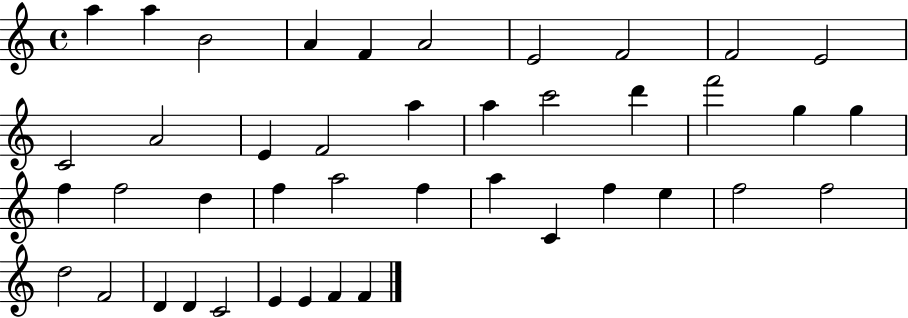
X:1
T:
M:C
L:1/8
K:C
a2 a2 B4 | A2 F2 A4 | E4 F4 | F4 E4 |
C4 A4 | E2 F4 a2 | a2 c'4 d'2 | f'4 g2 g2 |
f2 f4 d2 | f2 a4 f2 | a2 C2 f2 e2 | f4 f4 |
d4 F4 | D2 D2 C4 | E2 E2 F2 F2 |]